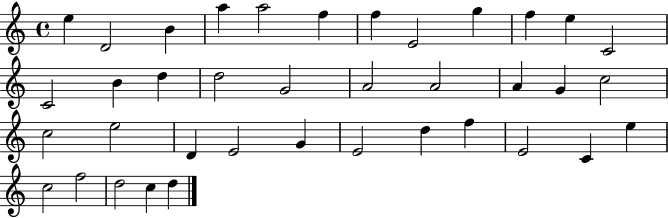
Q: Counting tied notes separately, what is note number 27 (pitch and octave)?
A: G4